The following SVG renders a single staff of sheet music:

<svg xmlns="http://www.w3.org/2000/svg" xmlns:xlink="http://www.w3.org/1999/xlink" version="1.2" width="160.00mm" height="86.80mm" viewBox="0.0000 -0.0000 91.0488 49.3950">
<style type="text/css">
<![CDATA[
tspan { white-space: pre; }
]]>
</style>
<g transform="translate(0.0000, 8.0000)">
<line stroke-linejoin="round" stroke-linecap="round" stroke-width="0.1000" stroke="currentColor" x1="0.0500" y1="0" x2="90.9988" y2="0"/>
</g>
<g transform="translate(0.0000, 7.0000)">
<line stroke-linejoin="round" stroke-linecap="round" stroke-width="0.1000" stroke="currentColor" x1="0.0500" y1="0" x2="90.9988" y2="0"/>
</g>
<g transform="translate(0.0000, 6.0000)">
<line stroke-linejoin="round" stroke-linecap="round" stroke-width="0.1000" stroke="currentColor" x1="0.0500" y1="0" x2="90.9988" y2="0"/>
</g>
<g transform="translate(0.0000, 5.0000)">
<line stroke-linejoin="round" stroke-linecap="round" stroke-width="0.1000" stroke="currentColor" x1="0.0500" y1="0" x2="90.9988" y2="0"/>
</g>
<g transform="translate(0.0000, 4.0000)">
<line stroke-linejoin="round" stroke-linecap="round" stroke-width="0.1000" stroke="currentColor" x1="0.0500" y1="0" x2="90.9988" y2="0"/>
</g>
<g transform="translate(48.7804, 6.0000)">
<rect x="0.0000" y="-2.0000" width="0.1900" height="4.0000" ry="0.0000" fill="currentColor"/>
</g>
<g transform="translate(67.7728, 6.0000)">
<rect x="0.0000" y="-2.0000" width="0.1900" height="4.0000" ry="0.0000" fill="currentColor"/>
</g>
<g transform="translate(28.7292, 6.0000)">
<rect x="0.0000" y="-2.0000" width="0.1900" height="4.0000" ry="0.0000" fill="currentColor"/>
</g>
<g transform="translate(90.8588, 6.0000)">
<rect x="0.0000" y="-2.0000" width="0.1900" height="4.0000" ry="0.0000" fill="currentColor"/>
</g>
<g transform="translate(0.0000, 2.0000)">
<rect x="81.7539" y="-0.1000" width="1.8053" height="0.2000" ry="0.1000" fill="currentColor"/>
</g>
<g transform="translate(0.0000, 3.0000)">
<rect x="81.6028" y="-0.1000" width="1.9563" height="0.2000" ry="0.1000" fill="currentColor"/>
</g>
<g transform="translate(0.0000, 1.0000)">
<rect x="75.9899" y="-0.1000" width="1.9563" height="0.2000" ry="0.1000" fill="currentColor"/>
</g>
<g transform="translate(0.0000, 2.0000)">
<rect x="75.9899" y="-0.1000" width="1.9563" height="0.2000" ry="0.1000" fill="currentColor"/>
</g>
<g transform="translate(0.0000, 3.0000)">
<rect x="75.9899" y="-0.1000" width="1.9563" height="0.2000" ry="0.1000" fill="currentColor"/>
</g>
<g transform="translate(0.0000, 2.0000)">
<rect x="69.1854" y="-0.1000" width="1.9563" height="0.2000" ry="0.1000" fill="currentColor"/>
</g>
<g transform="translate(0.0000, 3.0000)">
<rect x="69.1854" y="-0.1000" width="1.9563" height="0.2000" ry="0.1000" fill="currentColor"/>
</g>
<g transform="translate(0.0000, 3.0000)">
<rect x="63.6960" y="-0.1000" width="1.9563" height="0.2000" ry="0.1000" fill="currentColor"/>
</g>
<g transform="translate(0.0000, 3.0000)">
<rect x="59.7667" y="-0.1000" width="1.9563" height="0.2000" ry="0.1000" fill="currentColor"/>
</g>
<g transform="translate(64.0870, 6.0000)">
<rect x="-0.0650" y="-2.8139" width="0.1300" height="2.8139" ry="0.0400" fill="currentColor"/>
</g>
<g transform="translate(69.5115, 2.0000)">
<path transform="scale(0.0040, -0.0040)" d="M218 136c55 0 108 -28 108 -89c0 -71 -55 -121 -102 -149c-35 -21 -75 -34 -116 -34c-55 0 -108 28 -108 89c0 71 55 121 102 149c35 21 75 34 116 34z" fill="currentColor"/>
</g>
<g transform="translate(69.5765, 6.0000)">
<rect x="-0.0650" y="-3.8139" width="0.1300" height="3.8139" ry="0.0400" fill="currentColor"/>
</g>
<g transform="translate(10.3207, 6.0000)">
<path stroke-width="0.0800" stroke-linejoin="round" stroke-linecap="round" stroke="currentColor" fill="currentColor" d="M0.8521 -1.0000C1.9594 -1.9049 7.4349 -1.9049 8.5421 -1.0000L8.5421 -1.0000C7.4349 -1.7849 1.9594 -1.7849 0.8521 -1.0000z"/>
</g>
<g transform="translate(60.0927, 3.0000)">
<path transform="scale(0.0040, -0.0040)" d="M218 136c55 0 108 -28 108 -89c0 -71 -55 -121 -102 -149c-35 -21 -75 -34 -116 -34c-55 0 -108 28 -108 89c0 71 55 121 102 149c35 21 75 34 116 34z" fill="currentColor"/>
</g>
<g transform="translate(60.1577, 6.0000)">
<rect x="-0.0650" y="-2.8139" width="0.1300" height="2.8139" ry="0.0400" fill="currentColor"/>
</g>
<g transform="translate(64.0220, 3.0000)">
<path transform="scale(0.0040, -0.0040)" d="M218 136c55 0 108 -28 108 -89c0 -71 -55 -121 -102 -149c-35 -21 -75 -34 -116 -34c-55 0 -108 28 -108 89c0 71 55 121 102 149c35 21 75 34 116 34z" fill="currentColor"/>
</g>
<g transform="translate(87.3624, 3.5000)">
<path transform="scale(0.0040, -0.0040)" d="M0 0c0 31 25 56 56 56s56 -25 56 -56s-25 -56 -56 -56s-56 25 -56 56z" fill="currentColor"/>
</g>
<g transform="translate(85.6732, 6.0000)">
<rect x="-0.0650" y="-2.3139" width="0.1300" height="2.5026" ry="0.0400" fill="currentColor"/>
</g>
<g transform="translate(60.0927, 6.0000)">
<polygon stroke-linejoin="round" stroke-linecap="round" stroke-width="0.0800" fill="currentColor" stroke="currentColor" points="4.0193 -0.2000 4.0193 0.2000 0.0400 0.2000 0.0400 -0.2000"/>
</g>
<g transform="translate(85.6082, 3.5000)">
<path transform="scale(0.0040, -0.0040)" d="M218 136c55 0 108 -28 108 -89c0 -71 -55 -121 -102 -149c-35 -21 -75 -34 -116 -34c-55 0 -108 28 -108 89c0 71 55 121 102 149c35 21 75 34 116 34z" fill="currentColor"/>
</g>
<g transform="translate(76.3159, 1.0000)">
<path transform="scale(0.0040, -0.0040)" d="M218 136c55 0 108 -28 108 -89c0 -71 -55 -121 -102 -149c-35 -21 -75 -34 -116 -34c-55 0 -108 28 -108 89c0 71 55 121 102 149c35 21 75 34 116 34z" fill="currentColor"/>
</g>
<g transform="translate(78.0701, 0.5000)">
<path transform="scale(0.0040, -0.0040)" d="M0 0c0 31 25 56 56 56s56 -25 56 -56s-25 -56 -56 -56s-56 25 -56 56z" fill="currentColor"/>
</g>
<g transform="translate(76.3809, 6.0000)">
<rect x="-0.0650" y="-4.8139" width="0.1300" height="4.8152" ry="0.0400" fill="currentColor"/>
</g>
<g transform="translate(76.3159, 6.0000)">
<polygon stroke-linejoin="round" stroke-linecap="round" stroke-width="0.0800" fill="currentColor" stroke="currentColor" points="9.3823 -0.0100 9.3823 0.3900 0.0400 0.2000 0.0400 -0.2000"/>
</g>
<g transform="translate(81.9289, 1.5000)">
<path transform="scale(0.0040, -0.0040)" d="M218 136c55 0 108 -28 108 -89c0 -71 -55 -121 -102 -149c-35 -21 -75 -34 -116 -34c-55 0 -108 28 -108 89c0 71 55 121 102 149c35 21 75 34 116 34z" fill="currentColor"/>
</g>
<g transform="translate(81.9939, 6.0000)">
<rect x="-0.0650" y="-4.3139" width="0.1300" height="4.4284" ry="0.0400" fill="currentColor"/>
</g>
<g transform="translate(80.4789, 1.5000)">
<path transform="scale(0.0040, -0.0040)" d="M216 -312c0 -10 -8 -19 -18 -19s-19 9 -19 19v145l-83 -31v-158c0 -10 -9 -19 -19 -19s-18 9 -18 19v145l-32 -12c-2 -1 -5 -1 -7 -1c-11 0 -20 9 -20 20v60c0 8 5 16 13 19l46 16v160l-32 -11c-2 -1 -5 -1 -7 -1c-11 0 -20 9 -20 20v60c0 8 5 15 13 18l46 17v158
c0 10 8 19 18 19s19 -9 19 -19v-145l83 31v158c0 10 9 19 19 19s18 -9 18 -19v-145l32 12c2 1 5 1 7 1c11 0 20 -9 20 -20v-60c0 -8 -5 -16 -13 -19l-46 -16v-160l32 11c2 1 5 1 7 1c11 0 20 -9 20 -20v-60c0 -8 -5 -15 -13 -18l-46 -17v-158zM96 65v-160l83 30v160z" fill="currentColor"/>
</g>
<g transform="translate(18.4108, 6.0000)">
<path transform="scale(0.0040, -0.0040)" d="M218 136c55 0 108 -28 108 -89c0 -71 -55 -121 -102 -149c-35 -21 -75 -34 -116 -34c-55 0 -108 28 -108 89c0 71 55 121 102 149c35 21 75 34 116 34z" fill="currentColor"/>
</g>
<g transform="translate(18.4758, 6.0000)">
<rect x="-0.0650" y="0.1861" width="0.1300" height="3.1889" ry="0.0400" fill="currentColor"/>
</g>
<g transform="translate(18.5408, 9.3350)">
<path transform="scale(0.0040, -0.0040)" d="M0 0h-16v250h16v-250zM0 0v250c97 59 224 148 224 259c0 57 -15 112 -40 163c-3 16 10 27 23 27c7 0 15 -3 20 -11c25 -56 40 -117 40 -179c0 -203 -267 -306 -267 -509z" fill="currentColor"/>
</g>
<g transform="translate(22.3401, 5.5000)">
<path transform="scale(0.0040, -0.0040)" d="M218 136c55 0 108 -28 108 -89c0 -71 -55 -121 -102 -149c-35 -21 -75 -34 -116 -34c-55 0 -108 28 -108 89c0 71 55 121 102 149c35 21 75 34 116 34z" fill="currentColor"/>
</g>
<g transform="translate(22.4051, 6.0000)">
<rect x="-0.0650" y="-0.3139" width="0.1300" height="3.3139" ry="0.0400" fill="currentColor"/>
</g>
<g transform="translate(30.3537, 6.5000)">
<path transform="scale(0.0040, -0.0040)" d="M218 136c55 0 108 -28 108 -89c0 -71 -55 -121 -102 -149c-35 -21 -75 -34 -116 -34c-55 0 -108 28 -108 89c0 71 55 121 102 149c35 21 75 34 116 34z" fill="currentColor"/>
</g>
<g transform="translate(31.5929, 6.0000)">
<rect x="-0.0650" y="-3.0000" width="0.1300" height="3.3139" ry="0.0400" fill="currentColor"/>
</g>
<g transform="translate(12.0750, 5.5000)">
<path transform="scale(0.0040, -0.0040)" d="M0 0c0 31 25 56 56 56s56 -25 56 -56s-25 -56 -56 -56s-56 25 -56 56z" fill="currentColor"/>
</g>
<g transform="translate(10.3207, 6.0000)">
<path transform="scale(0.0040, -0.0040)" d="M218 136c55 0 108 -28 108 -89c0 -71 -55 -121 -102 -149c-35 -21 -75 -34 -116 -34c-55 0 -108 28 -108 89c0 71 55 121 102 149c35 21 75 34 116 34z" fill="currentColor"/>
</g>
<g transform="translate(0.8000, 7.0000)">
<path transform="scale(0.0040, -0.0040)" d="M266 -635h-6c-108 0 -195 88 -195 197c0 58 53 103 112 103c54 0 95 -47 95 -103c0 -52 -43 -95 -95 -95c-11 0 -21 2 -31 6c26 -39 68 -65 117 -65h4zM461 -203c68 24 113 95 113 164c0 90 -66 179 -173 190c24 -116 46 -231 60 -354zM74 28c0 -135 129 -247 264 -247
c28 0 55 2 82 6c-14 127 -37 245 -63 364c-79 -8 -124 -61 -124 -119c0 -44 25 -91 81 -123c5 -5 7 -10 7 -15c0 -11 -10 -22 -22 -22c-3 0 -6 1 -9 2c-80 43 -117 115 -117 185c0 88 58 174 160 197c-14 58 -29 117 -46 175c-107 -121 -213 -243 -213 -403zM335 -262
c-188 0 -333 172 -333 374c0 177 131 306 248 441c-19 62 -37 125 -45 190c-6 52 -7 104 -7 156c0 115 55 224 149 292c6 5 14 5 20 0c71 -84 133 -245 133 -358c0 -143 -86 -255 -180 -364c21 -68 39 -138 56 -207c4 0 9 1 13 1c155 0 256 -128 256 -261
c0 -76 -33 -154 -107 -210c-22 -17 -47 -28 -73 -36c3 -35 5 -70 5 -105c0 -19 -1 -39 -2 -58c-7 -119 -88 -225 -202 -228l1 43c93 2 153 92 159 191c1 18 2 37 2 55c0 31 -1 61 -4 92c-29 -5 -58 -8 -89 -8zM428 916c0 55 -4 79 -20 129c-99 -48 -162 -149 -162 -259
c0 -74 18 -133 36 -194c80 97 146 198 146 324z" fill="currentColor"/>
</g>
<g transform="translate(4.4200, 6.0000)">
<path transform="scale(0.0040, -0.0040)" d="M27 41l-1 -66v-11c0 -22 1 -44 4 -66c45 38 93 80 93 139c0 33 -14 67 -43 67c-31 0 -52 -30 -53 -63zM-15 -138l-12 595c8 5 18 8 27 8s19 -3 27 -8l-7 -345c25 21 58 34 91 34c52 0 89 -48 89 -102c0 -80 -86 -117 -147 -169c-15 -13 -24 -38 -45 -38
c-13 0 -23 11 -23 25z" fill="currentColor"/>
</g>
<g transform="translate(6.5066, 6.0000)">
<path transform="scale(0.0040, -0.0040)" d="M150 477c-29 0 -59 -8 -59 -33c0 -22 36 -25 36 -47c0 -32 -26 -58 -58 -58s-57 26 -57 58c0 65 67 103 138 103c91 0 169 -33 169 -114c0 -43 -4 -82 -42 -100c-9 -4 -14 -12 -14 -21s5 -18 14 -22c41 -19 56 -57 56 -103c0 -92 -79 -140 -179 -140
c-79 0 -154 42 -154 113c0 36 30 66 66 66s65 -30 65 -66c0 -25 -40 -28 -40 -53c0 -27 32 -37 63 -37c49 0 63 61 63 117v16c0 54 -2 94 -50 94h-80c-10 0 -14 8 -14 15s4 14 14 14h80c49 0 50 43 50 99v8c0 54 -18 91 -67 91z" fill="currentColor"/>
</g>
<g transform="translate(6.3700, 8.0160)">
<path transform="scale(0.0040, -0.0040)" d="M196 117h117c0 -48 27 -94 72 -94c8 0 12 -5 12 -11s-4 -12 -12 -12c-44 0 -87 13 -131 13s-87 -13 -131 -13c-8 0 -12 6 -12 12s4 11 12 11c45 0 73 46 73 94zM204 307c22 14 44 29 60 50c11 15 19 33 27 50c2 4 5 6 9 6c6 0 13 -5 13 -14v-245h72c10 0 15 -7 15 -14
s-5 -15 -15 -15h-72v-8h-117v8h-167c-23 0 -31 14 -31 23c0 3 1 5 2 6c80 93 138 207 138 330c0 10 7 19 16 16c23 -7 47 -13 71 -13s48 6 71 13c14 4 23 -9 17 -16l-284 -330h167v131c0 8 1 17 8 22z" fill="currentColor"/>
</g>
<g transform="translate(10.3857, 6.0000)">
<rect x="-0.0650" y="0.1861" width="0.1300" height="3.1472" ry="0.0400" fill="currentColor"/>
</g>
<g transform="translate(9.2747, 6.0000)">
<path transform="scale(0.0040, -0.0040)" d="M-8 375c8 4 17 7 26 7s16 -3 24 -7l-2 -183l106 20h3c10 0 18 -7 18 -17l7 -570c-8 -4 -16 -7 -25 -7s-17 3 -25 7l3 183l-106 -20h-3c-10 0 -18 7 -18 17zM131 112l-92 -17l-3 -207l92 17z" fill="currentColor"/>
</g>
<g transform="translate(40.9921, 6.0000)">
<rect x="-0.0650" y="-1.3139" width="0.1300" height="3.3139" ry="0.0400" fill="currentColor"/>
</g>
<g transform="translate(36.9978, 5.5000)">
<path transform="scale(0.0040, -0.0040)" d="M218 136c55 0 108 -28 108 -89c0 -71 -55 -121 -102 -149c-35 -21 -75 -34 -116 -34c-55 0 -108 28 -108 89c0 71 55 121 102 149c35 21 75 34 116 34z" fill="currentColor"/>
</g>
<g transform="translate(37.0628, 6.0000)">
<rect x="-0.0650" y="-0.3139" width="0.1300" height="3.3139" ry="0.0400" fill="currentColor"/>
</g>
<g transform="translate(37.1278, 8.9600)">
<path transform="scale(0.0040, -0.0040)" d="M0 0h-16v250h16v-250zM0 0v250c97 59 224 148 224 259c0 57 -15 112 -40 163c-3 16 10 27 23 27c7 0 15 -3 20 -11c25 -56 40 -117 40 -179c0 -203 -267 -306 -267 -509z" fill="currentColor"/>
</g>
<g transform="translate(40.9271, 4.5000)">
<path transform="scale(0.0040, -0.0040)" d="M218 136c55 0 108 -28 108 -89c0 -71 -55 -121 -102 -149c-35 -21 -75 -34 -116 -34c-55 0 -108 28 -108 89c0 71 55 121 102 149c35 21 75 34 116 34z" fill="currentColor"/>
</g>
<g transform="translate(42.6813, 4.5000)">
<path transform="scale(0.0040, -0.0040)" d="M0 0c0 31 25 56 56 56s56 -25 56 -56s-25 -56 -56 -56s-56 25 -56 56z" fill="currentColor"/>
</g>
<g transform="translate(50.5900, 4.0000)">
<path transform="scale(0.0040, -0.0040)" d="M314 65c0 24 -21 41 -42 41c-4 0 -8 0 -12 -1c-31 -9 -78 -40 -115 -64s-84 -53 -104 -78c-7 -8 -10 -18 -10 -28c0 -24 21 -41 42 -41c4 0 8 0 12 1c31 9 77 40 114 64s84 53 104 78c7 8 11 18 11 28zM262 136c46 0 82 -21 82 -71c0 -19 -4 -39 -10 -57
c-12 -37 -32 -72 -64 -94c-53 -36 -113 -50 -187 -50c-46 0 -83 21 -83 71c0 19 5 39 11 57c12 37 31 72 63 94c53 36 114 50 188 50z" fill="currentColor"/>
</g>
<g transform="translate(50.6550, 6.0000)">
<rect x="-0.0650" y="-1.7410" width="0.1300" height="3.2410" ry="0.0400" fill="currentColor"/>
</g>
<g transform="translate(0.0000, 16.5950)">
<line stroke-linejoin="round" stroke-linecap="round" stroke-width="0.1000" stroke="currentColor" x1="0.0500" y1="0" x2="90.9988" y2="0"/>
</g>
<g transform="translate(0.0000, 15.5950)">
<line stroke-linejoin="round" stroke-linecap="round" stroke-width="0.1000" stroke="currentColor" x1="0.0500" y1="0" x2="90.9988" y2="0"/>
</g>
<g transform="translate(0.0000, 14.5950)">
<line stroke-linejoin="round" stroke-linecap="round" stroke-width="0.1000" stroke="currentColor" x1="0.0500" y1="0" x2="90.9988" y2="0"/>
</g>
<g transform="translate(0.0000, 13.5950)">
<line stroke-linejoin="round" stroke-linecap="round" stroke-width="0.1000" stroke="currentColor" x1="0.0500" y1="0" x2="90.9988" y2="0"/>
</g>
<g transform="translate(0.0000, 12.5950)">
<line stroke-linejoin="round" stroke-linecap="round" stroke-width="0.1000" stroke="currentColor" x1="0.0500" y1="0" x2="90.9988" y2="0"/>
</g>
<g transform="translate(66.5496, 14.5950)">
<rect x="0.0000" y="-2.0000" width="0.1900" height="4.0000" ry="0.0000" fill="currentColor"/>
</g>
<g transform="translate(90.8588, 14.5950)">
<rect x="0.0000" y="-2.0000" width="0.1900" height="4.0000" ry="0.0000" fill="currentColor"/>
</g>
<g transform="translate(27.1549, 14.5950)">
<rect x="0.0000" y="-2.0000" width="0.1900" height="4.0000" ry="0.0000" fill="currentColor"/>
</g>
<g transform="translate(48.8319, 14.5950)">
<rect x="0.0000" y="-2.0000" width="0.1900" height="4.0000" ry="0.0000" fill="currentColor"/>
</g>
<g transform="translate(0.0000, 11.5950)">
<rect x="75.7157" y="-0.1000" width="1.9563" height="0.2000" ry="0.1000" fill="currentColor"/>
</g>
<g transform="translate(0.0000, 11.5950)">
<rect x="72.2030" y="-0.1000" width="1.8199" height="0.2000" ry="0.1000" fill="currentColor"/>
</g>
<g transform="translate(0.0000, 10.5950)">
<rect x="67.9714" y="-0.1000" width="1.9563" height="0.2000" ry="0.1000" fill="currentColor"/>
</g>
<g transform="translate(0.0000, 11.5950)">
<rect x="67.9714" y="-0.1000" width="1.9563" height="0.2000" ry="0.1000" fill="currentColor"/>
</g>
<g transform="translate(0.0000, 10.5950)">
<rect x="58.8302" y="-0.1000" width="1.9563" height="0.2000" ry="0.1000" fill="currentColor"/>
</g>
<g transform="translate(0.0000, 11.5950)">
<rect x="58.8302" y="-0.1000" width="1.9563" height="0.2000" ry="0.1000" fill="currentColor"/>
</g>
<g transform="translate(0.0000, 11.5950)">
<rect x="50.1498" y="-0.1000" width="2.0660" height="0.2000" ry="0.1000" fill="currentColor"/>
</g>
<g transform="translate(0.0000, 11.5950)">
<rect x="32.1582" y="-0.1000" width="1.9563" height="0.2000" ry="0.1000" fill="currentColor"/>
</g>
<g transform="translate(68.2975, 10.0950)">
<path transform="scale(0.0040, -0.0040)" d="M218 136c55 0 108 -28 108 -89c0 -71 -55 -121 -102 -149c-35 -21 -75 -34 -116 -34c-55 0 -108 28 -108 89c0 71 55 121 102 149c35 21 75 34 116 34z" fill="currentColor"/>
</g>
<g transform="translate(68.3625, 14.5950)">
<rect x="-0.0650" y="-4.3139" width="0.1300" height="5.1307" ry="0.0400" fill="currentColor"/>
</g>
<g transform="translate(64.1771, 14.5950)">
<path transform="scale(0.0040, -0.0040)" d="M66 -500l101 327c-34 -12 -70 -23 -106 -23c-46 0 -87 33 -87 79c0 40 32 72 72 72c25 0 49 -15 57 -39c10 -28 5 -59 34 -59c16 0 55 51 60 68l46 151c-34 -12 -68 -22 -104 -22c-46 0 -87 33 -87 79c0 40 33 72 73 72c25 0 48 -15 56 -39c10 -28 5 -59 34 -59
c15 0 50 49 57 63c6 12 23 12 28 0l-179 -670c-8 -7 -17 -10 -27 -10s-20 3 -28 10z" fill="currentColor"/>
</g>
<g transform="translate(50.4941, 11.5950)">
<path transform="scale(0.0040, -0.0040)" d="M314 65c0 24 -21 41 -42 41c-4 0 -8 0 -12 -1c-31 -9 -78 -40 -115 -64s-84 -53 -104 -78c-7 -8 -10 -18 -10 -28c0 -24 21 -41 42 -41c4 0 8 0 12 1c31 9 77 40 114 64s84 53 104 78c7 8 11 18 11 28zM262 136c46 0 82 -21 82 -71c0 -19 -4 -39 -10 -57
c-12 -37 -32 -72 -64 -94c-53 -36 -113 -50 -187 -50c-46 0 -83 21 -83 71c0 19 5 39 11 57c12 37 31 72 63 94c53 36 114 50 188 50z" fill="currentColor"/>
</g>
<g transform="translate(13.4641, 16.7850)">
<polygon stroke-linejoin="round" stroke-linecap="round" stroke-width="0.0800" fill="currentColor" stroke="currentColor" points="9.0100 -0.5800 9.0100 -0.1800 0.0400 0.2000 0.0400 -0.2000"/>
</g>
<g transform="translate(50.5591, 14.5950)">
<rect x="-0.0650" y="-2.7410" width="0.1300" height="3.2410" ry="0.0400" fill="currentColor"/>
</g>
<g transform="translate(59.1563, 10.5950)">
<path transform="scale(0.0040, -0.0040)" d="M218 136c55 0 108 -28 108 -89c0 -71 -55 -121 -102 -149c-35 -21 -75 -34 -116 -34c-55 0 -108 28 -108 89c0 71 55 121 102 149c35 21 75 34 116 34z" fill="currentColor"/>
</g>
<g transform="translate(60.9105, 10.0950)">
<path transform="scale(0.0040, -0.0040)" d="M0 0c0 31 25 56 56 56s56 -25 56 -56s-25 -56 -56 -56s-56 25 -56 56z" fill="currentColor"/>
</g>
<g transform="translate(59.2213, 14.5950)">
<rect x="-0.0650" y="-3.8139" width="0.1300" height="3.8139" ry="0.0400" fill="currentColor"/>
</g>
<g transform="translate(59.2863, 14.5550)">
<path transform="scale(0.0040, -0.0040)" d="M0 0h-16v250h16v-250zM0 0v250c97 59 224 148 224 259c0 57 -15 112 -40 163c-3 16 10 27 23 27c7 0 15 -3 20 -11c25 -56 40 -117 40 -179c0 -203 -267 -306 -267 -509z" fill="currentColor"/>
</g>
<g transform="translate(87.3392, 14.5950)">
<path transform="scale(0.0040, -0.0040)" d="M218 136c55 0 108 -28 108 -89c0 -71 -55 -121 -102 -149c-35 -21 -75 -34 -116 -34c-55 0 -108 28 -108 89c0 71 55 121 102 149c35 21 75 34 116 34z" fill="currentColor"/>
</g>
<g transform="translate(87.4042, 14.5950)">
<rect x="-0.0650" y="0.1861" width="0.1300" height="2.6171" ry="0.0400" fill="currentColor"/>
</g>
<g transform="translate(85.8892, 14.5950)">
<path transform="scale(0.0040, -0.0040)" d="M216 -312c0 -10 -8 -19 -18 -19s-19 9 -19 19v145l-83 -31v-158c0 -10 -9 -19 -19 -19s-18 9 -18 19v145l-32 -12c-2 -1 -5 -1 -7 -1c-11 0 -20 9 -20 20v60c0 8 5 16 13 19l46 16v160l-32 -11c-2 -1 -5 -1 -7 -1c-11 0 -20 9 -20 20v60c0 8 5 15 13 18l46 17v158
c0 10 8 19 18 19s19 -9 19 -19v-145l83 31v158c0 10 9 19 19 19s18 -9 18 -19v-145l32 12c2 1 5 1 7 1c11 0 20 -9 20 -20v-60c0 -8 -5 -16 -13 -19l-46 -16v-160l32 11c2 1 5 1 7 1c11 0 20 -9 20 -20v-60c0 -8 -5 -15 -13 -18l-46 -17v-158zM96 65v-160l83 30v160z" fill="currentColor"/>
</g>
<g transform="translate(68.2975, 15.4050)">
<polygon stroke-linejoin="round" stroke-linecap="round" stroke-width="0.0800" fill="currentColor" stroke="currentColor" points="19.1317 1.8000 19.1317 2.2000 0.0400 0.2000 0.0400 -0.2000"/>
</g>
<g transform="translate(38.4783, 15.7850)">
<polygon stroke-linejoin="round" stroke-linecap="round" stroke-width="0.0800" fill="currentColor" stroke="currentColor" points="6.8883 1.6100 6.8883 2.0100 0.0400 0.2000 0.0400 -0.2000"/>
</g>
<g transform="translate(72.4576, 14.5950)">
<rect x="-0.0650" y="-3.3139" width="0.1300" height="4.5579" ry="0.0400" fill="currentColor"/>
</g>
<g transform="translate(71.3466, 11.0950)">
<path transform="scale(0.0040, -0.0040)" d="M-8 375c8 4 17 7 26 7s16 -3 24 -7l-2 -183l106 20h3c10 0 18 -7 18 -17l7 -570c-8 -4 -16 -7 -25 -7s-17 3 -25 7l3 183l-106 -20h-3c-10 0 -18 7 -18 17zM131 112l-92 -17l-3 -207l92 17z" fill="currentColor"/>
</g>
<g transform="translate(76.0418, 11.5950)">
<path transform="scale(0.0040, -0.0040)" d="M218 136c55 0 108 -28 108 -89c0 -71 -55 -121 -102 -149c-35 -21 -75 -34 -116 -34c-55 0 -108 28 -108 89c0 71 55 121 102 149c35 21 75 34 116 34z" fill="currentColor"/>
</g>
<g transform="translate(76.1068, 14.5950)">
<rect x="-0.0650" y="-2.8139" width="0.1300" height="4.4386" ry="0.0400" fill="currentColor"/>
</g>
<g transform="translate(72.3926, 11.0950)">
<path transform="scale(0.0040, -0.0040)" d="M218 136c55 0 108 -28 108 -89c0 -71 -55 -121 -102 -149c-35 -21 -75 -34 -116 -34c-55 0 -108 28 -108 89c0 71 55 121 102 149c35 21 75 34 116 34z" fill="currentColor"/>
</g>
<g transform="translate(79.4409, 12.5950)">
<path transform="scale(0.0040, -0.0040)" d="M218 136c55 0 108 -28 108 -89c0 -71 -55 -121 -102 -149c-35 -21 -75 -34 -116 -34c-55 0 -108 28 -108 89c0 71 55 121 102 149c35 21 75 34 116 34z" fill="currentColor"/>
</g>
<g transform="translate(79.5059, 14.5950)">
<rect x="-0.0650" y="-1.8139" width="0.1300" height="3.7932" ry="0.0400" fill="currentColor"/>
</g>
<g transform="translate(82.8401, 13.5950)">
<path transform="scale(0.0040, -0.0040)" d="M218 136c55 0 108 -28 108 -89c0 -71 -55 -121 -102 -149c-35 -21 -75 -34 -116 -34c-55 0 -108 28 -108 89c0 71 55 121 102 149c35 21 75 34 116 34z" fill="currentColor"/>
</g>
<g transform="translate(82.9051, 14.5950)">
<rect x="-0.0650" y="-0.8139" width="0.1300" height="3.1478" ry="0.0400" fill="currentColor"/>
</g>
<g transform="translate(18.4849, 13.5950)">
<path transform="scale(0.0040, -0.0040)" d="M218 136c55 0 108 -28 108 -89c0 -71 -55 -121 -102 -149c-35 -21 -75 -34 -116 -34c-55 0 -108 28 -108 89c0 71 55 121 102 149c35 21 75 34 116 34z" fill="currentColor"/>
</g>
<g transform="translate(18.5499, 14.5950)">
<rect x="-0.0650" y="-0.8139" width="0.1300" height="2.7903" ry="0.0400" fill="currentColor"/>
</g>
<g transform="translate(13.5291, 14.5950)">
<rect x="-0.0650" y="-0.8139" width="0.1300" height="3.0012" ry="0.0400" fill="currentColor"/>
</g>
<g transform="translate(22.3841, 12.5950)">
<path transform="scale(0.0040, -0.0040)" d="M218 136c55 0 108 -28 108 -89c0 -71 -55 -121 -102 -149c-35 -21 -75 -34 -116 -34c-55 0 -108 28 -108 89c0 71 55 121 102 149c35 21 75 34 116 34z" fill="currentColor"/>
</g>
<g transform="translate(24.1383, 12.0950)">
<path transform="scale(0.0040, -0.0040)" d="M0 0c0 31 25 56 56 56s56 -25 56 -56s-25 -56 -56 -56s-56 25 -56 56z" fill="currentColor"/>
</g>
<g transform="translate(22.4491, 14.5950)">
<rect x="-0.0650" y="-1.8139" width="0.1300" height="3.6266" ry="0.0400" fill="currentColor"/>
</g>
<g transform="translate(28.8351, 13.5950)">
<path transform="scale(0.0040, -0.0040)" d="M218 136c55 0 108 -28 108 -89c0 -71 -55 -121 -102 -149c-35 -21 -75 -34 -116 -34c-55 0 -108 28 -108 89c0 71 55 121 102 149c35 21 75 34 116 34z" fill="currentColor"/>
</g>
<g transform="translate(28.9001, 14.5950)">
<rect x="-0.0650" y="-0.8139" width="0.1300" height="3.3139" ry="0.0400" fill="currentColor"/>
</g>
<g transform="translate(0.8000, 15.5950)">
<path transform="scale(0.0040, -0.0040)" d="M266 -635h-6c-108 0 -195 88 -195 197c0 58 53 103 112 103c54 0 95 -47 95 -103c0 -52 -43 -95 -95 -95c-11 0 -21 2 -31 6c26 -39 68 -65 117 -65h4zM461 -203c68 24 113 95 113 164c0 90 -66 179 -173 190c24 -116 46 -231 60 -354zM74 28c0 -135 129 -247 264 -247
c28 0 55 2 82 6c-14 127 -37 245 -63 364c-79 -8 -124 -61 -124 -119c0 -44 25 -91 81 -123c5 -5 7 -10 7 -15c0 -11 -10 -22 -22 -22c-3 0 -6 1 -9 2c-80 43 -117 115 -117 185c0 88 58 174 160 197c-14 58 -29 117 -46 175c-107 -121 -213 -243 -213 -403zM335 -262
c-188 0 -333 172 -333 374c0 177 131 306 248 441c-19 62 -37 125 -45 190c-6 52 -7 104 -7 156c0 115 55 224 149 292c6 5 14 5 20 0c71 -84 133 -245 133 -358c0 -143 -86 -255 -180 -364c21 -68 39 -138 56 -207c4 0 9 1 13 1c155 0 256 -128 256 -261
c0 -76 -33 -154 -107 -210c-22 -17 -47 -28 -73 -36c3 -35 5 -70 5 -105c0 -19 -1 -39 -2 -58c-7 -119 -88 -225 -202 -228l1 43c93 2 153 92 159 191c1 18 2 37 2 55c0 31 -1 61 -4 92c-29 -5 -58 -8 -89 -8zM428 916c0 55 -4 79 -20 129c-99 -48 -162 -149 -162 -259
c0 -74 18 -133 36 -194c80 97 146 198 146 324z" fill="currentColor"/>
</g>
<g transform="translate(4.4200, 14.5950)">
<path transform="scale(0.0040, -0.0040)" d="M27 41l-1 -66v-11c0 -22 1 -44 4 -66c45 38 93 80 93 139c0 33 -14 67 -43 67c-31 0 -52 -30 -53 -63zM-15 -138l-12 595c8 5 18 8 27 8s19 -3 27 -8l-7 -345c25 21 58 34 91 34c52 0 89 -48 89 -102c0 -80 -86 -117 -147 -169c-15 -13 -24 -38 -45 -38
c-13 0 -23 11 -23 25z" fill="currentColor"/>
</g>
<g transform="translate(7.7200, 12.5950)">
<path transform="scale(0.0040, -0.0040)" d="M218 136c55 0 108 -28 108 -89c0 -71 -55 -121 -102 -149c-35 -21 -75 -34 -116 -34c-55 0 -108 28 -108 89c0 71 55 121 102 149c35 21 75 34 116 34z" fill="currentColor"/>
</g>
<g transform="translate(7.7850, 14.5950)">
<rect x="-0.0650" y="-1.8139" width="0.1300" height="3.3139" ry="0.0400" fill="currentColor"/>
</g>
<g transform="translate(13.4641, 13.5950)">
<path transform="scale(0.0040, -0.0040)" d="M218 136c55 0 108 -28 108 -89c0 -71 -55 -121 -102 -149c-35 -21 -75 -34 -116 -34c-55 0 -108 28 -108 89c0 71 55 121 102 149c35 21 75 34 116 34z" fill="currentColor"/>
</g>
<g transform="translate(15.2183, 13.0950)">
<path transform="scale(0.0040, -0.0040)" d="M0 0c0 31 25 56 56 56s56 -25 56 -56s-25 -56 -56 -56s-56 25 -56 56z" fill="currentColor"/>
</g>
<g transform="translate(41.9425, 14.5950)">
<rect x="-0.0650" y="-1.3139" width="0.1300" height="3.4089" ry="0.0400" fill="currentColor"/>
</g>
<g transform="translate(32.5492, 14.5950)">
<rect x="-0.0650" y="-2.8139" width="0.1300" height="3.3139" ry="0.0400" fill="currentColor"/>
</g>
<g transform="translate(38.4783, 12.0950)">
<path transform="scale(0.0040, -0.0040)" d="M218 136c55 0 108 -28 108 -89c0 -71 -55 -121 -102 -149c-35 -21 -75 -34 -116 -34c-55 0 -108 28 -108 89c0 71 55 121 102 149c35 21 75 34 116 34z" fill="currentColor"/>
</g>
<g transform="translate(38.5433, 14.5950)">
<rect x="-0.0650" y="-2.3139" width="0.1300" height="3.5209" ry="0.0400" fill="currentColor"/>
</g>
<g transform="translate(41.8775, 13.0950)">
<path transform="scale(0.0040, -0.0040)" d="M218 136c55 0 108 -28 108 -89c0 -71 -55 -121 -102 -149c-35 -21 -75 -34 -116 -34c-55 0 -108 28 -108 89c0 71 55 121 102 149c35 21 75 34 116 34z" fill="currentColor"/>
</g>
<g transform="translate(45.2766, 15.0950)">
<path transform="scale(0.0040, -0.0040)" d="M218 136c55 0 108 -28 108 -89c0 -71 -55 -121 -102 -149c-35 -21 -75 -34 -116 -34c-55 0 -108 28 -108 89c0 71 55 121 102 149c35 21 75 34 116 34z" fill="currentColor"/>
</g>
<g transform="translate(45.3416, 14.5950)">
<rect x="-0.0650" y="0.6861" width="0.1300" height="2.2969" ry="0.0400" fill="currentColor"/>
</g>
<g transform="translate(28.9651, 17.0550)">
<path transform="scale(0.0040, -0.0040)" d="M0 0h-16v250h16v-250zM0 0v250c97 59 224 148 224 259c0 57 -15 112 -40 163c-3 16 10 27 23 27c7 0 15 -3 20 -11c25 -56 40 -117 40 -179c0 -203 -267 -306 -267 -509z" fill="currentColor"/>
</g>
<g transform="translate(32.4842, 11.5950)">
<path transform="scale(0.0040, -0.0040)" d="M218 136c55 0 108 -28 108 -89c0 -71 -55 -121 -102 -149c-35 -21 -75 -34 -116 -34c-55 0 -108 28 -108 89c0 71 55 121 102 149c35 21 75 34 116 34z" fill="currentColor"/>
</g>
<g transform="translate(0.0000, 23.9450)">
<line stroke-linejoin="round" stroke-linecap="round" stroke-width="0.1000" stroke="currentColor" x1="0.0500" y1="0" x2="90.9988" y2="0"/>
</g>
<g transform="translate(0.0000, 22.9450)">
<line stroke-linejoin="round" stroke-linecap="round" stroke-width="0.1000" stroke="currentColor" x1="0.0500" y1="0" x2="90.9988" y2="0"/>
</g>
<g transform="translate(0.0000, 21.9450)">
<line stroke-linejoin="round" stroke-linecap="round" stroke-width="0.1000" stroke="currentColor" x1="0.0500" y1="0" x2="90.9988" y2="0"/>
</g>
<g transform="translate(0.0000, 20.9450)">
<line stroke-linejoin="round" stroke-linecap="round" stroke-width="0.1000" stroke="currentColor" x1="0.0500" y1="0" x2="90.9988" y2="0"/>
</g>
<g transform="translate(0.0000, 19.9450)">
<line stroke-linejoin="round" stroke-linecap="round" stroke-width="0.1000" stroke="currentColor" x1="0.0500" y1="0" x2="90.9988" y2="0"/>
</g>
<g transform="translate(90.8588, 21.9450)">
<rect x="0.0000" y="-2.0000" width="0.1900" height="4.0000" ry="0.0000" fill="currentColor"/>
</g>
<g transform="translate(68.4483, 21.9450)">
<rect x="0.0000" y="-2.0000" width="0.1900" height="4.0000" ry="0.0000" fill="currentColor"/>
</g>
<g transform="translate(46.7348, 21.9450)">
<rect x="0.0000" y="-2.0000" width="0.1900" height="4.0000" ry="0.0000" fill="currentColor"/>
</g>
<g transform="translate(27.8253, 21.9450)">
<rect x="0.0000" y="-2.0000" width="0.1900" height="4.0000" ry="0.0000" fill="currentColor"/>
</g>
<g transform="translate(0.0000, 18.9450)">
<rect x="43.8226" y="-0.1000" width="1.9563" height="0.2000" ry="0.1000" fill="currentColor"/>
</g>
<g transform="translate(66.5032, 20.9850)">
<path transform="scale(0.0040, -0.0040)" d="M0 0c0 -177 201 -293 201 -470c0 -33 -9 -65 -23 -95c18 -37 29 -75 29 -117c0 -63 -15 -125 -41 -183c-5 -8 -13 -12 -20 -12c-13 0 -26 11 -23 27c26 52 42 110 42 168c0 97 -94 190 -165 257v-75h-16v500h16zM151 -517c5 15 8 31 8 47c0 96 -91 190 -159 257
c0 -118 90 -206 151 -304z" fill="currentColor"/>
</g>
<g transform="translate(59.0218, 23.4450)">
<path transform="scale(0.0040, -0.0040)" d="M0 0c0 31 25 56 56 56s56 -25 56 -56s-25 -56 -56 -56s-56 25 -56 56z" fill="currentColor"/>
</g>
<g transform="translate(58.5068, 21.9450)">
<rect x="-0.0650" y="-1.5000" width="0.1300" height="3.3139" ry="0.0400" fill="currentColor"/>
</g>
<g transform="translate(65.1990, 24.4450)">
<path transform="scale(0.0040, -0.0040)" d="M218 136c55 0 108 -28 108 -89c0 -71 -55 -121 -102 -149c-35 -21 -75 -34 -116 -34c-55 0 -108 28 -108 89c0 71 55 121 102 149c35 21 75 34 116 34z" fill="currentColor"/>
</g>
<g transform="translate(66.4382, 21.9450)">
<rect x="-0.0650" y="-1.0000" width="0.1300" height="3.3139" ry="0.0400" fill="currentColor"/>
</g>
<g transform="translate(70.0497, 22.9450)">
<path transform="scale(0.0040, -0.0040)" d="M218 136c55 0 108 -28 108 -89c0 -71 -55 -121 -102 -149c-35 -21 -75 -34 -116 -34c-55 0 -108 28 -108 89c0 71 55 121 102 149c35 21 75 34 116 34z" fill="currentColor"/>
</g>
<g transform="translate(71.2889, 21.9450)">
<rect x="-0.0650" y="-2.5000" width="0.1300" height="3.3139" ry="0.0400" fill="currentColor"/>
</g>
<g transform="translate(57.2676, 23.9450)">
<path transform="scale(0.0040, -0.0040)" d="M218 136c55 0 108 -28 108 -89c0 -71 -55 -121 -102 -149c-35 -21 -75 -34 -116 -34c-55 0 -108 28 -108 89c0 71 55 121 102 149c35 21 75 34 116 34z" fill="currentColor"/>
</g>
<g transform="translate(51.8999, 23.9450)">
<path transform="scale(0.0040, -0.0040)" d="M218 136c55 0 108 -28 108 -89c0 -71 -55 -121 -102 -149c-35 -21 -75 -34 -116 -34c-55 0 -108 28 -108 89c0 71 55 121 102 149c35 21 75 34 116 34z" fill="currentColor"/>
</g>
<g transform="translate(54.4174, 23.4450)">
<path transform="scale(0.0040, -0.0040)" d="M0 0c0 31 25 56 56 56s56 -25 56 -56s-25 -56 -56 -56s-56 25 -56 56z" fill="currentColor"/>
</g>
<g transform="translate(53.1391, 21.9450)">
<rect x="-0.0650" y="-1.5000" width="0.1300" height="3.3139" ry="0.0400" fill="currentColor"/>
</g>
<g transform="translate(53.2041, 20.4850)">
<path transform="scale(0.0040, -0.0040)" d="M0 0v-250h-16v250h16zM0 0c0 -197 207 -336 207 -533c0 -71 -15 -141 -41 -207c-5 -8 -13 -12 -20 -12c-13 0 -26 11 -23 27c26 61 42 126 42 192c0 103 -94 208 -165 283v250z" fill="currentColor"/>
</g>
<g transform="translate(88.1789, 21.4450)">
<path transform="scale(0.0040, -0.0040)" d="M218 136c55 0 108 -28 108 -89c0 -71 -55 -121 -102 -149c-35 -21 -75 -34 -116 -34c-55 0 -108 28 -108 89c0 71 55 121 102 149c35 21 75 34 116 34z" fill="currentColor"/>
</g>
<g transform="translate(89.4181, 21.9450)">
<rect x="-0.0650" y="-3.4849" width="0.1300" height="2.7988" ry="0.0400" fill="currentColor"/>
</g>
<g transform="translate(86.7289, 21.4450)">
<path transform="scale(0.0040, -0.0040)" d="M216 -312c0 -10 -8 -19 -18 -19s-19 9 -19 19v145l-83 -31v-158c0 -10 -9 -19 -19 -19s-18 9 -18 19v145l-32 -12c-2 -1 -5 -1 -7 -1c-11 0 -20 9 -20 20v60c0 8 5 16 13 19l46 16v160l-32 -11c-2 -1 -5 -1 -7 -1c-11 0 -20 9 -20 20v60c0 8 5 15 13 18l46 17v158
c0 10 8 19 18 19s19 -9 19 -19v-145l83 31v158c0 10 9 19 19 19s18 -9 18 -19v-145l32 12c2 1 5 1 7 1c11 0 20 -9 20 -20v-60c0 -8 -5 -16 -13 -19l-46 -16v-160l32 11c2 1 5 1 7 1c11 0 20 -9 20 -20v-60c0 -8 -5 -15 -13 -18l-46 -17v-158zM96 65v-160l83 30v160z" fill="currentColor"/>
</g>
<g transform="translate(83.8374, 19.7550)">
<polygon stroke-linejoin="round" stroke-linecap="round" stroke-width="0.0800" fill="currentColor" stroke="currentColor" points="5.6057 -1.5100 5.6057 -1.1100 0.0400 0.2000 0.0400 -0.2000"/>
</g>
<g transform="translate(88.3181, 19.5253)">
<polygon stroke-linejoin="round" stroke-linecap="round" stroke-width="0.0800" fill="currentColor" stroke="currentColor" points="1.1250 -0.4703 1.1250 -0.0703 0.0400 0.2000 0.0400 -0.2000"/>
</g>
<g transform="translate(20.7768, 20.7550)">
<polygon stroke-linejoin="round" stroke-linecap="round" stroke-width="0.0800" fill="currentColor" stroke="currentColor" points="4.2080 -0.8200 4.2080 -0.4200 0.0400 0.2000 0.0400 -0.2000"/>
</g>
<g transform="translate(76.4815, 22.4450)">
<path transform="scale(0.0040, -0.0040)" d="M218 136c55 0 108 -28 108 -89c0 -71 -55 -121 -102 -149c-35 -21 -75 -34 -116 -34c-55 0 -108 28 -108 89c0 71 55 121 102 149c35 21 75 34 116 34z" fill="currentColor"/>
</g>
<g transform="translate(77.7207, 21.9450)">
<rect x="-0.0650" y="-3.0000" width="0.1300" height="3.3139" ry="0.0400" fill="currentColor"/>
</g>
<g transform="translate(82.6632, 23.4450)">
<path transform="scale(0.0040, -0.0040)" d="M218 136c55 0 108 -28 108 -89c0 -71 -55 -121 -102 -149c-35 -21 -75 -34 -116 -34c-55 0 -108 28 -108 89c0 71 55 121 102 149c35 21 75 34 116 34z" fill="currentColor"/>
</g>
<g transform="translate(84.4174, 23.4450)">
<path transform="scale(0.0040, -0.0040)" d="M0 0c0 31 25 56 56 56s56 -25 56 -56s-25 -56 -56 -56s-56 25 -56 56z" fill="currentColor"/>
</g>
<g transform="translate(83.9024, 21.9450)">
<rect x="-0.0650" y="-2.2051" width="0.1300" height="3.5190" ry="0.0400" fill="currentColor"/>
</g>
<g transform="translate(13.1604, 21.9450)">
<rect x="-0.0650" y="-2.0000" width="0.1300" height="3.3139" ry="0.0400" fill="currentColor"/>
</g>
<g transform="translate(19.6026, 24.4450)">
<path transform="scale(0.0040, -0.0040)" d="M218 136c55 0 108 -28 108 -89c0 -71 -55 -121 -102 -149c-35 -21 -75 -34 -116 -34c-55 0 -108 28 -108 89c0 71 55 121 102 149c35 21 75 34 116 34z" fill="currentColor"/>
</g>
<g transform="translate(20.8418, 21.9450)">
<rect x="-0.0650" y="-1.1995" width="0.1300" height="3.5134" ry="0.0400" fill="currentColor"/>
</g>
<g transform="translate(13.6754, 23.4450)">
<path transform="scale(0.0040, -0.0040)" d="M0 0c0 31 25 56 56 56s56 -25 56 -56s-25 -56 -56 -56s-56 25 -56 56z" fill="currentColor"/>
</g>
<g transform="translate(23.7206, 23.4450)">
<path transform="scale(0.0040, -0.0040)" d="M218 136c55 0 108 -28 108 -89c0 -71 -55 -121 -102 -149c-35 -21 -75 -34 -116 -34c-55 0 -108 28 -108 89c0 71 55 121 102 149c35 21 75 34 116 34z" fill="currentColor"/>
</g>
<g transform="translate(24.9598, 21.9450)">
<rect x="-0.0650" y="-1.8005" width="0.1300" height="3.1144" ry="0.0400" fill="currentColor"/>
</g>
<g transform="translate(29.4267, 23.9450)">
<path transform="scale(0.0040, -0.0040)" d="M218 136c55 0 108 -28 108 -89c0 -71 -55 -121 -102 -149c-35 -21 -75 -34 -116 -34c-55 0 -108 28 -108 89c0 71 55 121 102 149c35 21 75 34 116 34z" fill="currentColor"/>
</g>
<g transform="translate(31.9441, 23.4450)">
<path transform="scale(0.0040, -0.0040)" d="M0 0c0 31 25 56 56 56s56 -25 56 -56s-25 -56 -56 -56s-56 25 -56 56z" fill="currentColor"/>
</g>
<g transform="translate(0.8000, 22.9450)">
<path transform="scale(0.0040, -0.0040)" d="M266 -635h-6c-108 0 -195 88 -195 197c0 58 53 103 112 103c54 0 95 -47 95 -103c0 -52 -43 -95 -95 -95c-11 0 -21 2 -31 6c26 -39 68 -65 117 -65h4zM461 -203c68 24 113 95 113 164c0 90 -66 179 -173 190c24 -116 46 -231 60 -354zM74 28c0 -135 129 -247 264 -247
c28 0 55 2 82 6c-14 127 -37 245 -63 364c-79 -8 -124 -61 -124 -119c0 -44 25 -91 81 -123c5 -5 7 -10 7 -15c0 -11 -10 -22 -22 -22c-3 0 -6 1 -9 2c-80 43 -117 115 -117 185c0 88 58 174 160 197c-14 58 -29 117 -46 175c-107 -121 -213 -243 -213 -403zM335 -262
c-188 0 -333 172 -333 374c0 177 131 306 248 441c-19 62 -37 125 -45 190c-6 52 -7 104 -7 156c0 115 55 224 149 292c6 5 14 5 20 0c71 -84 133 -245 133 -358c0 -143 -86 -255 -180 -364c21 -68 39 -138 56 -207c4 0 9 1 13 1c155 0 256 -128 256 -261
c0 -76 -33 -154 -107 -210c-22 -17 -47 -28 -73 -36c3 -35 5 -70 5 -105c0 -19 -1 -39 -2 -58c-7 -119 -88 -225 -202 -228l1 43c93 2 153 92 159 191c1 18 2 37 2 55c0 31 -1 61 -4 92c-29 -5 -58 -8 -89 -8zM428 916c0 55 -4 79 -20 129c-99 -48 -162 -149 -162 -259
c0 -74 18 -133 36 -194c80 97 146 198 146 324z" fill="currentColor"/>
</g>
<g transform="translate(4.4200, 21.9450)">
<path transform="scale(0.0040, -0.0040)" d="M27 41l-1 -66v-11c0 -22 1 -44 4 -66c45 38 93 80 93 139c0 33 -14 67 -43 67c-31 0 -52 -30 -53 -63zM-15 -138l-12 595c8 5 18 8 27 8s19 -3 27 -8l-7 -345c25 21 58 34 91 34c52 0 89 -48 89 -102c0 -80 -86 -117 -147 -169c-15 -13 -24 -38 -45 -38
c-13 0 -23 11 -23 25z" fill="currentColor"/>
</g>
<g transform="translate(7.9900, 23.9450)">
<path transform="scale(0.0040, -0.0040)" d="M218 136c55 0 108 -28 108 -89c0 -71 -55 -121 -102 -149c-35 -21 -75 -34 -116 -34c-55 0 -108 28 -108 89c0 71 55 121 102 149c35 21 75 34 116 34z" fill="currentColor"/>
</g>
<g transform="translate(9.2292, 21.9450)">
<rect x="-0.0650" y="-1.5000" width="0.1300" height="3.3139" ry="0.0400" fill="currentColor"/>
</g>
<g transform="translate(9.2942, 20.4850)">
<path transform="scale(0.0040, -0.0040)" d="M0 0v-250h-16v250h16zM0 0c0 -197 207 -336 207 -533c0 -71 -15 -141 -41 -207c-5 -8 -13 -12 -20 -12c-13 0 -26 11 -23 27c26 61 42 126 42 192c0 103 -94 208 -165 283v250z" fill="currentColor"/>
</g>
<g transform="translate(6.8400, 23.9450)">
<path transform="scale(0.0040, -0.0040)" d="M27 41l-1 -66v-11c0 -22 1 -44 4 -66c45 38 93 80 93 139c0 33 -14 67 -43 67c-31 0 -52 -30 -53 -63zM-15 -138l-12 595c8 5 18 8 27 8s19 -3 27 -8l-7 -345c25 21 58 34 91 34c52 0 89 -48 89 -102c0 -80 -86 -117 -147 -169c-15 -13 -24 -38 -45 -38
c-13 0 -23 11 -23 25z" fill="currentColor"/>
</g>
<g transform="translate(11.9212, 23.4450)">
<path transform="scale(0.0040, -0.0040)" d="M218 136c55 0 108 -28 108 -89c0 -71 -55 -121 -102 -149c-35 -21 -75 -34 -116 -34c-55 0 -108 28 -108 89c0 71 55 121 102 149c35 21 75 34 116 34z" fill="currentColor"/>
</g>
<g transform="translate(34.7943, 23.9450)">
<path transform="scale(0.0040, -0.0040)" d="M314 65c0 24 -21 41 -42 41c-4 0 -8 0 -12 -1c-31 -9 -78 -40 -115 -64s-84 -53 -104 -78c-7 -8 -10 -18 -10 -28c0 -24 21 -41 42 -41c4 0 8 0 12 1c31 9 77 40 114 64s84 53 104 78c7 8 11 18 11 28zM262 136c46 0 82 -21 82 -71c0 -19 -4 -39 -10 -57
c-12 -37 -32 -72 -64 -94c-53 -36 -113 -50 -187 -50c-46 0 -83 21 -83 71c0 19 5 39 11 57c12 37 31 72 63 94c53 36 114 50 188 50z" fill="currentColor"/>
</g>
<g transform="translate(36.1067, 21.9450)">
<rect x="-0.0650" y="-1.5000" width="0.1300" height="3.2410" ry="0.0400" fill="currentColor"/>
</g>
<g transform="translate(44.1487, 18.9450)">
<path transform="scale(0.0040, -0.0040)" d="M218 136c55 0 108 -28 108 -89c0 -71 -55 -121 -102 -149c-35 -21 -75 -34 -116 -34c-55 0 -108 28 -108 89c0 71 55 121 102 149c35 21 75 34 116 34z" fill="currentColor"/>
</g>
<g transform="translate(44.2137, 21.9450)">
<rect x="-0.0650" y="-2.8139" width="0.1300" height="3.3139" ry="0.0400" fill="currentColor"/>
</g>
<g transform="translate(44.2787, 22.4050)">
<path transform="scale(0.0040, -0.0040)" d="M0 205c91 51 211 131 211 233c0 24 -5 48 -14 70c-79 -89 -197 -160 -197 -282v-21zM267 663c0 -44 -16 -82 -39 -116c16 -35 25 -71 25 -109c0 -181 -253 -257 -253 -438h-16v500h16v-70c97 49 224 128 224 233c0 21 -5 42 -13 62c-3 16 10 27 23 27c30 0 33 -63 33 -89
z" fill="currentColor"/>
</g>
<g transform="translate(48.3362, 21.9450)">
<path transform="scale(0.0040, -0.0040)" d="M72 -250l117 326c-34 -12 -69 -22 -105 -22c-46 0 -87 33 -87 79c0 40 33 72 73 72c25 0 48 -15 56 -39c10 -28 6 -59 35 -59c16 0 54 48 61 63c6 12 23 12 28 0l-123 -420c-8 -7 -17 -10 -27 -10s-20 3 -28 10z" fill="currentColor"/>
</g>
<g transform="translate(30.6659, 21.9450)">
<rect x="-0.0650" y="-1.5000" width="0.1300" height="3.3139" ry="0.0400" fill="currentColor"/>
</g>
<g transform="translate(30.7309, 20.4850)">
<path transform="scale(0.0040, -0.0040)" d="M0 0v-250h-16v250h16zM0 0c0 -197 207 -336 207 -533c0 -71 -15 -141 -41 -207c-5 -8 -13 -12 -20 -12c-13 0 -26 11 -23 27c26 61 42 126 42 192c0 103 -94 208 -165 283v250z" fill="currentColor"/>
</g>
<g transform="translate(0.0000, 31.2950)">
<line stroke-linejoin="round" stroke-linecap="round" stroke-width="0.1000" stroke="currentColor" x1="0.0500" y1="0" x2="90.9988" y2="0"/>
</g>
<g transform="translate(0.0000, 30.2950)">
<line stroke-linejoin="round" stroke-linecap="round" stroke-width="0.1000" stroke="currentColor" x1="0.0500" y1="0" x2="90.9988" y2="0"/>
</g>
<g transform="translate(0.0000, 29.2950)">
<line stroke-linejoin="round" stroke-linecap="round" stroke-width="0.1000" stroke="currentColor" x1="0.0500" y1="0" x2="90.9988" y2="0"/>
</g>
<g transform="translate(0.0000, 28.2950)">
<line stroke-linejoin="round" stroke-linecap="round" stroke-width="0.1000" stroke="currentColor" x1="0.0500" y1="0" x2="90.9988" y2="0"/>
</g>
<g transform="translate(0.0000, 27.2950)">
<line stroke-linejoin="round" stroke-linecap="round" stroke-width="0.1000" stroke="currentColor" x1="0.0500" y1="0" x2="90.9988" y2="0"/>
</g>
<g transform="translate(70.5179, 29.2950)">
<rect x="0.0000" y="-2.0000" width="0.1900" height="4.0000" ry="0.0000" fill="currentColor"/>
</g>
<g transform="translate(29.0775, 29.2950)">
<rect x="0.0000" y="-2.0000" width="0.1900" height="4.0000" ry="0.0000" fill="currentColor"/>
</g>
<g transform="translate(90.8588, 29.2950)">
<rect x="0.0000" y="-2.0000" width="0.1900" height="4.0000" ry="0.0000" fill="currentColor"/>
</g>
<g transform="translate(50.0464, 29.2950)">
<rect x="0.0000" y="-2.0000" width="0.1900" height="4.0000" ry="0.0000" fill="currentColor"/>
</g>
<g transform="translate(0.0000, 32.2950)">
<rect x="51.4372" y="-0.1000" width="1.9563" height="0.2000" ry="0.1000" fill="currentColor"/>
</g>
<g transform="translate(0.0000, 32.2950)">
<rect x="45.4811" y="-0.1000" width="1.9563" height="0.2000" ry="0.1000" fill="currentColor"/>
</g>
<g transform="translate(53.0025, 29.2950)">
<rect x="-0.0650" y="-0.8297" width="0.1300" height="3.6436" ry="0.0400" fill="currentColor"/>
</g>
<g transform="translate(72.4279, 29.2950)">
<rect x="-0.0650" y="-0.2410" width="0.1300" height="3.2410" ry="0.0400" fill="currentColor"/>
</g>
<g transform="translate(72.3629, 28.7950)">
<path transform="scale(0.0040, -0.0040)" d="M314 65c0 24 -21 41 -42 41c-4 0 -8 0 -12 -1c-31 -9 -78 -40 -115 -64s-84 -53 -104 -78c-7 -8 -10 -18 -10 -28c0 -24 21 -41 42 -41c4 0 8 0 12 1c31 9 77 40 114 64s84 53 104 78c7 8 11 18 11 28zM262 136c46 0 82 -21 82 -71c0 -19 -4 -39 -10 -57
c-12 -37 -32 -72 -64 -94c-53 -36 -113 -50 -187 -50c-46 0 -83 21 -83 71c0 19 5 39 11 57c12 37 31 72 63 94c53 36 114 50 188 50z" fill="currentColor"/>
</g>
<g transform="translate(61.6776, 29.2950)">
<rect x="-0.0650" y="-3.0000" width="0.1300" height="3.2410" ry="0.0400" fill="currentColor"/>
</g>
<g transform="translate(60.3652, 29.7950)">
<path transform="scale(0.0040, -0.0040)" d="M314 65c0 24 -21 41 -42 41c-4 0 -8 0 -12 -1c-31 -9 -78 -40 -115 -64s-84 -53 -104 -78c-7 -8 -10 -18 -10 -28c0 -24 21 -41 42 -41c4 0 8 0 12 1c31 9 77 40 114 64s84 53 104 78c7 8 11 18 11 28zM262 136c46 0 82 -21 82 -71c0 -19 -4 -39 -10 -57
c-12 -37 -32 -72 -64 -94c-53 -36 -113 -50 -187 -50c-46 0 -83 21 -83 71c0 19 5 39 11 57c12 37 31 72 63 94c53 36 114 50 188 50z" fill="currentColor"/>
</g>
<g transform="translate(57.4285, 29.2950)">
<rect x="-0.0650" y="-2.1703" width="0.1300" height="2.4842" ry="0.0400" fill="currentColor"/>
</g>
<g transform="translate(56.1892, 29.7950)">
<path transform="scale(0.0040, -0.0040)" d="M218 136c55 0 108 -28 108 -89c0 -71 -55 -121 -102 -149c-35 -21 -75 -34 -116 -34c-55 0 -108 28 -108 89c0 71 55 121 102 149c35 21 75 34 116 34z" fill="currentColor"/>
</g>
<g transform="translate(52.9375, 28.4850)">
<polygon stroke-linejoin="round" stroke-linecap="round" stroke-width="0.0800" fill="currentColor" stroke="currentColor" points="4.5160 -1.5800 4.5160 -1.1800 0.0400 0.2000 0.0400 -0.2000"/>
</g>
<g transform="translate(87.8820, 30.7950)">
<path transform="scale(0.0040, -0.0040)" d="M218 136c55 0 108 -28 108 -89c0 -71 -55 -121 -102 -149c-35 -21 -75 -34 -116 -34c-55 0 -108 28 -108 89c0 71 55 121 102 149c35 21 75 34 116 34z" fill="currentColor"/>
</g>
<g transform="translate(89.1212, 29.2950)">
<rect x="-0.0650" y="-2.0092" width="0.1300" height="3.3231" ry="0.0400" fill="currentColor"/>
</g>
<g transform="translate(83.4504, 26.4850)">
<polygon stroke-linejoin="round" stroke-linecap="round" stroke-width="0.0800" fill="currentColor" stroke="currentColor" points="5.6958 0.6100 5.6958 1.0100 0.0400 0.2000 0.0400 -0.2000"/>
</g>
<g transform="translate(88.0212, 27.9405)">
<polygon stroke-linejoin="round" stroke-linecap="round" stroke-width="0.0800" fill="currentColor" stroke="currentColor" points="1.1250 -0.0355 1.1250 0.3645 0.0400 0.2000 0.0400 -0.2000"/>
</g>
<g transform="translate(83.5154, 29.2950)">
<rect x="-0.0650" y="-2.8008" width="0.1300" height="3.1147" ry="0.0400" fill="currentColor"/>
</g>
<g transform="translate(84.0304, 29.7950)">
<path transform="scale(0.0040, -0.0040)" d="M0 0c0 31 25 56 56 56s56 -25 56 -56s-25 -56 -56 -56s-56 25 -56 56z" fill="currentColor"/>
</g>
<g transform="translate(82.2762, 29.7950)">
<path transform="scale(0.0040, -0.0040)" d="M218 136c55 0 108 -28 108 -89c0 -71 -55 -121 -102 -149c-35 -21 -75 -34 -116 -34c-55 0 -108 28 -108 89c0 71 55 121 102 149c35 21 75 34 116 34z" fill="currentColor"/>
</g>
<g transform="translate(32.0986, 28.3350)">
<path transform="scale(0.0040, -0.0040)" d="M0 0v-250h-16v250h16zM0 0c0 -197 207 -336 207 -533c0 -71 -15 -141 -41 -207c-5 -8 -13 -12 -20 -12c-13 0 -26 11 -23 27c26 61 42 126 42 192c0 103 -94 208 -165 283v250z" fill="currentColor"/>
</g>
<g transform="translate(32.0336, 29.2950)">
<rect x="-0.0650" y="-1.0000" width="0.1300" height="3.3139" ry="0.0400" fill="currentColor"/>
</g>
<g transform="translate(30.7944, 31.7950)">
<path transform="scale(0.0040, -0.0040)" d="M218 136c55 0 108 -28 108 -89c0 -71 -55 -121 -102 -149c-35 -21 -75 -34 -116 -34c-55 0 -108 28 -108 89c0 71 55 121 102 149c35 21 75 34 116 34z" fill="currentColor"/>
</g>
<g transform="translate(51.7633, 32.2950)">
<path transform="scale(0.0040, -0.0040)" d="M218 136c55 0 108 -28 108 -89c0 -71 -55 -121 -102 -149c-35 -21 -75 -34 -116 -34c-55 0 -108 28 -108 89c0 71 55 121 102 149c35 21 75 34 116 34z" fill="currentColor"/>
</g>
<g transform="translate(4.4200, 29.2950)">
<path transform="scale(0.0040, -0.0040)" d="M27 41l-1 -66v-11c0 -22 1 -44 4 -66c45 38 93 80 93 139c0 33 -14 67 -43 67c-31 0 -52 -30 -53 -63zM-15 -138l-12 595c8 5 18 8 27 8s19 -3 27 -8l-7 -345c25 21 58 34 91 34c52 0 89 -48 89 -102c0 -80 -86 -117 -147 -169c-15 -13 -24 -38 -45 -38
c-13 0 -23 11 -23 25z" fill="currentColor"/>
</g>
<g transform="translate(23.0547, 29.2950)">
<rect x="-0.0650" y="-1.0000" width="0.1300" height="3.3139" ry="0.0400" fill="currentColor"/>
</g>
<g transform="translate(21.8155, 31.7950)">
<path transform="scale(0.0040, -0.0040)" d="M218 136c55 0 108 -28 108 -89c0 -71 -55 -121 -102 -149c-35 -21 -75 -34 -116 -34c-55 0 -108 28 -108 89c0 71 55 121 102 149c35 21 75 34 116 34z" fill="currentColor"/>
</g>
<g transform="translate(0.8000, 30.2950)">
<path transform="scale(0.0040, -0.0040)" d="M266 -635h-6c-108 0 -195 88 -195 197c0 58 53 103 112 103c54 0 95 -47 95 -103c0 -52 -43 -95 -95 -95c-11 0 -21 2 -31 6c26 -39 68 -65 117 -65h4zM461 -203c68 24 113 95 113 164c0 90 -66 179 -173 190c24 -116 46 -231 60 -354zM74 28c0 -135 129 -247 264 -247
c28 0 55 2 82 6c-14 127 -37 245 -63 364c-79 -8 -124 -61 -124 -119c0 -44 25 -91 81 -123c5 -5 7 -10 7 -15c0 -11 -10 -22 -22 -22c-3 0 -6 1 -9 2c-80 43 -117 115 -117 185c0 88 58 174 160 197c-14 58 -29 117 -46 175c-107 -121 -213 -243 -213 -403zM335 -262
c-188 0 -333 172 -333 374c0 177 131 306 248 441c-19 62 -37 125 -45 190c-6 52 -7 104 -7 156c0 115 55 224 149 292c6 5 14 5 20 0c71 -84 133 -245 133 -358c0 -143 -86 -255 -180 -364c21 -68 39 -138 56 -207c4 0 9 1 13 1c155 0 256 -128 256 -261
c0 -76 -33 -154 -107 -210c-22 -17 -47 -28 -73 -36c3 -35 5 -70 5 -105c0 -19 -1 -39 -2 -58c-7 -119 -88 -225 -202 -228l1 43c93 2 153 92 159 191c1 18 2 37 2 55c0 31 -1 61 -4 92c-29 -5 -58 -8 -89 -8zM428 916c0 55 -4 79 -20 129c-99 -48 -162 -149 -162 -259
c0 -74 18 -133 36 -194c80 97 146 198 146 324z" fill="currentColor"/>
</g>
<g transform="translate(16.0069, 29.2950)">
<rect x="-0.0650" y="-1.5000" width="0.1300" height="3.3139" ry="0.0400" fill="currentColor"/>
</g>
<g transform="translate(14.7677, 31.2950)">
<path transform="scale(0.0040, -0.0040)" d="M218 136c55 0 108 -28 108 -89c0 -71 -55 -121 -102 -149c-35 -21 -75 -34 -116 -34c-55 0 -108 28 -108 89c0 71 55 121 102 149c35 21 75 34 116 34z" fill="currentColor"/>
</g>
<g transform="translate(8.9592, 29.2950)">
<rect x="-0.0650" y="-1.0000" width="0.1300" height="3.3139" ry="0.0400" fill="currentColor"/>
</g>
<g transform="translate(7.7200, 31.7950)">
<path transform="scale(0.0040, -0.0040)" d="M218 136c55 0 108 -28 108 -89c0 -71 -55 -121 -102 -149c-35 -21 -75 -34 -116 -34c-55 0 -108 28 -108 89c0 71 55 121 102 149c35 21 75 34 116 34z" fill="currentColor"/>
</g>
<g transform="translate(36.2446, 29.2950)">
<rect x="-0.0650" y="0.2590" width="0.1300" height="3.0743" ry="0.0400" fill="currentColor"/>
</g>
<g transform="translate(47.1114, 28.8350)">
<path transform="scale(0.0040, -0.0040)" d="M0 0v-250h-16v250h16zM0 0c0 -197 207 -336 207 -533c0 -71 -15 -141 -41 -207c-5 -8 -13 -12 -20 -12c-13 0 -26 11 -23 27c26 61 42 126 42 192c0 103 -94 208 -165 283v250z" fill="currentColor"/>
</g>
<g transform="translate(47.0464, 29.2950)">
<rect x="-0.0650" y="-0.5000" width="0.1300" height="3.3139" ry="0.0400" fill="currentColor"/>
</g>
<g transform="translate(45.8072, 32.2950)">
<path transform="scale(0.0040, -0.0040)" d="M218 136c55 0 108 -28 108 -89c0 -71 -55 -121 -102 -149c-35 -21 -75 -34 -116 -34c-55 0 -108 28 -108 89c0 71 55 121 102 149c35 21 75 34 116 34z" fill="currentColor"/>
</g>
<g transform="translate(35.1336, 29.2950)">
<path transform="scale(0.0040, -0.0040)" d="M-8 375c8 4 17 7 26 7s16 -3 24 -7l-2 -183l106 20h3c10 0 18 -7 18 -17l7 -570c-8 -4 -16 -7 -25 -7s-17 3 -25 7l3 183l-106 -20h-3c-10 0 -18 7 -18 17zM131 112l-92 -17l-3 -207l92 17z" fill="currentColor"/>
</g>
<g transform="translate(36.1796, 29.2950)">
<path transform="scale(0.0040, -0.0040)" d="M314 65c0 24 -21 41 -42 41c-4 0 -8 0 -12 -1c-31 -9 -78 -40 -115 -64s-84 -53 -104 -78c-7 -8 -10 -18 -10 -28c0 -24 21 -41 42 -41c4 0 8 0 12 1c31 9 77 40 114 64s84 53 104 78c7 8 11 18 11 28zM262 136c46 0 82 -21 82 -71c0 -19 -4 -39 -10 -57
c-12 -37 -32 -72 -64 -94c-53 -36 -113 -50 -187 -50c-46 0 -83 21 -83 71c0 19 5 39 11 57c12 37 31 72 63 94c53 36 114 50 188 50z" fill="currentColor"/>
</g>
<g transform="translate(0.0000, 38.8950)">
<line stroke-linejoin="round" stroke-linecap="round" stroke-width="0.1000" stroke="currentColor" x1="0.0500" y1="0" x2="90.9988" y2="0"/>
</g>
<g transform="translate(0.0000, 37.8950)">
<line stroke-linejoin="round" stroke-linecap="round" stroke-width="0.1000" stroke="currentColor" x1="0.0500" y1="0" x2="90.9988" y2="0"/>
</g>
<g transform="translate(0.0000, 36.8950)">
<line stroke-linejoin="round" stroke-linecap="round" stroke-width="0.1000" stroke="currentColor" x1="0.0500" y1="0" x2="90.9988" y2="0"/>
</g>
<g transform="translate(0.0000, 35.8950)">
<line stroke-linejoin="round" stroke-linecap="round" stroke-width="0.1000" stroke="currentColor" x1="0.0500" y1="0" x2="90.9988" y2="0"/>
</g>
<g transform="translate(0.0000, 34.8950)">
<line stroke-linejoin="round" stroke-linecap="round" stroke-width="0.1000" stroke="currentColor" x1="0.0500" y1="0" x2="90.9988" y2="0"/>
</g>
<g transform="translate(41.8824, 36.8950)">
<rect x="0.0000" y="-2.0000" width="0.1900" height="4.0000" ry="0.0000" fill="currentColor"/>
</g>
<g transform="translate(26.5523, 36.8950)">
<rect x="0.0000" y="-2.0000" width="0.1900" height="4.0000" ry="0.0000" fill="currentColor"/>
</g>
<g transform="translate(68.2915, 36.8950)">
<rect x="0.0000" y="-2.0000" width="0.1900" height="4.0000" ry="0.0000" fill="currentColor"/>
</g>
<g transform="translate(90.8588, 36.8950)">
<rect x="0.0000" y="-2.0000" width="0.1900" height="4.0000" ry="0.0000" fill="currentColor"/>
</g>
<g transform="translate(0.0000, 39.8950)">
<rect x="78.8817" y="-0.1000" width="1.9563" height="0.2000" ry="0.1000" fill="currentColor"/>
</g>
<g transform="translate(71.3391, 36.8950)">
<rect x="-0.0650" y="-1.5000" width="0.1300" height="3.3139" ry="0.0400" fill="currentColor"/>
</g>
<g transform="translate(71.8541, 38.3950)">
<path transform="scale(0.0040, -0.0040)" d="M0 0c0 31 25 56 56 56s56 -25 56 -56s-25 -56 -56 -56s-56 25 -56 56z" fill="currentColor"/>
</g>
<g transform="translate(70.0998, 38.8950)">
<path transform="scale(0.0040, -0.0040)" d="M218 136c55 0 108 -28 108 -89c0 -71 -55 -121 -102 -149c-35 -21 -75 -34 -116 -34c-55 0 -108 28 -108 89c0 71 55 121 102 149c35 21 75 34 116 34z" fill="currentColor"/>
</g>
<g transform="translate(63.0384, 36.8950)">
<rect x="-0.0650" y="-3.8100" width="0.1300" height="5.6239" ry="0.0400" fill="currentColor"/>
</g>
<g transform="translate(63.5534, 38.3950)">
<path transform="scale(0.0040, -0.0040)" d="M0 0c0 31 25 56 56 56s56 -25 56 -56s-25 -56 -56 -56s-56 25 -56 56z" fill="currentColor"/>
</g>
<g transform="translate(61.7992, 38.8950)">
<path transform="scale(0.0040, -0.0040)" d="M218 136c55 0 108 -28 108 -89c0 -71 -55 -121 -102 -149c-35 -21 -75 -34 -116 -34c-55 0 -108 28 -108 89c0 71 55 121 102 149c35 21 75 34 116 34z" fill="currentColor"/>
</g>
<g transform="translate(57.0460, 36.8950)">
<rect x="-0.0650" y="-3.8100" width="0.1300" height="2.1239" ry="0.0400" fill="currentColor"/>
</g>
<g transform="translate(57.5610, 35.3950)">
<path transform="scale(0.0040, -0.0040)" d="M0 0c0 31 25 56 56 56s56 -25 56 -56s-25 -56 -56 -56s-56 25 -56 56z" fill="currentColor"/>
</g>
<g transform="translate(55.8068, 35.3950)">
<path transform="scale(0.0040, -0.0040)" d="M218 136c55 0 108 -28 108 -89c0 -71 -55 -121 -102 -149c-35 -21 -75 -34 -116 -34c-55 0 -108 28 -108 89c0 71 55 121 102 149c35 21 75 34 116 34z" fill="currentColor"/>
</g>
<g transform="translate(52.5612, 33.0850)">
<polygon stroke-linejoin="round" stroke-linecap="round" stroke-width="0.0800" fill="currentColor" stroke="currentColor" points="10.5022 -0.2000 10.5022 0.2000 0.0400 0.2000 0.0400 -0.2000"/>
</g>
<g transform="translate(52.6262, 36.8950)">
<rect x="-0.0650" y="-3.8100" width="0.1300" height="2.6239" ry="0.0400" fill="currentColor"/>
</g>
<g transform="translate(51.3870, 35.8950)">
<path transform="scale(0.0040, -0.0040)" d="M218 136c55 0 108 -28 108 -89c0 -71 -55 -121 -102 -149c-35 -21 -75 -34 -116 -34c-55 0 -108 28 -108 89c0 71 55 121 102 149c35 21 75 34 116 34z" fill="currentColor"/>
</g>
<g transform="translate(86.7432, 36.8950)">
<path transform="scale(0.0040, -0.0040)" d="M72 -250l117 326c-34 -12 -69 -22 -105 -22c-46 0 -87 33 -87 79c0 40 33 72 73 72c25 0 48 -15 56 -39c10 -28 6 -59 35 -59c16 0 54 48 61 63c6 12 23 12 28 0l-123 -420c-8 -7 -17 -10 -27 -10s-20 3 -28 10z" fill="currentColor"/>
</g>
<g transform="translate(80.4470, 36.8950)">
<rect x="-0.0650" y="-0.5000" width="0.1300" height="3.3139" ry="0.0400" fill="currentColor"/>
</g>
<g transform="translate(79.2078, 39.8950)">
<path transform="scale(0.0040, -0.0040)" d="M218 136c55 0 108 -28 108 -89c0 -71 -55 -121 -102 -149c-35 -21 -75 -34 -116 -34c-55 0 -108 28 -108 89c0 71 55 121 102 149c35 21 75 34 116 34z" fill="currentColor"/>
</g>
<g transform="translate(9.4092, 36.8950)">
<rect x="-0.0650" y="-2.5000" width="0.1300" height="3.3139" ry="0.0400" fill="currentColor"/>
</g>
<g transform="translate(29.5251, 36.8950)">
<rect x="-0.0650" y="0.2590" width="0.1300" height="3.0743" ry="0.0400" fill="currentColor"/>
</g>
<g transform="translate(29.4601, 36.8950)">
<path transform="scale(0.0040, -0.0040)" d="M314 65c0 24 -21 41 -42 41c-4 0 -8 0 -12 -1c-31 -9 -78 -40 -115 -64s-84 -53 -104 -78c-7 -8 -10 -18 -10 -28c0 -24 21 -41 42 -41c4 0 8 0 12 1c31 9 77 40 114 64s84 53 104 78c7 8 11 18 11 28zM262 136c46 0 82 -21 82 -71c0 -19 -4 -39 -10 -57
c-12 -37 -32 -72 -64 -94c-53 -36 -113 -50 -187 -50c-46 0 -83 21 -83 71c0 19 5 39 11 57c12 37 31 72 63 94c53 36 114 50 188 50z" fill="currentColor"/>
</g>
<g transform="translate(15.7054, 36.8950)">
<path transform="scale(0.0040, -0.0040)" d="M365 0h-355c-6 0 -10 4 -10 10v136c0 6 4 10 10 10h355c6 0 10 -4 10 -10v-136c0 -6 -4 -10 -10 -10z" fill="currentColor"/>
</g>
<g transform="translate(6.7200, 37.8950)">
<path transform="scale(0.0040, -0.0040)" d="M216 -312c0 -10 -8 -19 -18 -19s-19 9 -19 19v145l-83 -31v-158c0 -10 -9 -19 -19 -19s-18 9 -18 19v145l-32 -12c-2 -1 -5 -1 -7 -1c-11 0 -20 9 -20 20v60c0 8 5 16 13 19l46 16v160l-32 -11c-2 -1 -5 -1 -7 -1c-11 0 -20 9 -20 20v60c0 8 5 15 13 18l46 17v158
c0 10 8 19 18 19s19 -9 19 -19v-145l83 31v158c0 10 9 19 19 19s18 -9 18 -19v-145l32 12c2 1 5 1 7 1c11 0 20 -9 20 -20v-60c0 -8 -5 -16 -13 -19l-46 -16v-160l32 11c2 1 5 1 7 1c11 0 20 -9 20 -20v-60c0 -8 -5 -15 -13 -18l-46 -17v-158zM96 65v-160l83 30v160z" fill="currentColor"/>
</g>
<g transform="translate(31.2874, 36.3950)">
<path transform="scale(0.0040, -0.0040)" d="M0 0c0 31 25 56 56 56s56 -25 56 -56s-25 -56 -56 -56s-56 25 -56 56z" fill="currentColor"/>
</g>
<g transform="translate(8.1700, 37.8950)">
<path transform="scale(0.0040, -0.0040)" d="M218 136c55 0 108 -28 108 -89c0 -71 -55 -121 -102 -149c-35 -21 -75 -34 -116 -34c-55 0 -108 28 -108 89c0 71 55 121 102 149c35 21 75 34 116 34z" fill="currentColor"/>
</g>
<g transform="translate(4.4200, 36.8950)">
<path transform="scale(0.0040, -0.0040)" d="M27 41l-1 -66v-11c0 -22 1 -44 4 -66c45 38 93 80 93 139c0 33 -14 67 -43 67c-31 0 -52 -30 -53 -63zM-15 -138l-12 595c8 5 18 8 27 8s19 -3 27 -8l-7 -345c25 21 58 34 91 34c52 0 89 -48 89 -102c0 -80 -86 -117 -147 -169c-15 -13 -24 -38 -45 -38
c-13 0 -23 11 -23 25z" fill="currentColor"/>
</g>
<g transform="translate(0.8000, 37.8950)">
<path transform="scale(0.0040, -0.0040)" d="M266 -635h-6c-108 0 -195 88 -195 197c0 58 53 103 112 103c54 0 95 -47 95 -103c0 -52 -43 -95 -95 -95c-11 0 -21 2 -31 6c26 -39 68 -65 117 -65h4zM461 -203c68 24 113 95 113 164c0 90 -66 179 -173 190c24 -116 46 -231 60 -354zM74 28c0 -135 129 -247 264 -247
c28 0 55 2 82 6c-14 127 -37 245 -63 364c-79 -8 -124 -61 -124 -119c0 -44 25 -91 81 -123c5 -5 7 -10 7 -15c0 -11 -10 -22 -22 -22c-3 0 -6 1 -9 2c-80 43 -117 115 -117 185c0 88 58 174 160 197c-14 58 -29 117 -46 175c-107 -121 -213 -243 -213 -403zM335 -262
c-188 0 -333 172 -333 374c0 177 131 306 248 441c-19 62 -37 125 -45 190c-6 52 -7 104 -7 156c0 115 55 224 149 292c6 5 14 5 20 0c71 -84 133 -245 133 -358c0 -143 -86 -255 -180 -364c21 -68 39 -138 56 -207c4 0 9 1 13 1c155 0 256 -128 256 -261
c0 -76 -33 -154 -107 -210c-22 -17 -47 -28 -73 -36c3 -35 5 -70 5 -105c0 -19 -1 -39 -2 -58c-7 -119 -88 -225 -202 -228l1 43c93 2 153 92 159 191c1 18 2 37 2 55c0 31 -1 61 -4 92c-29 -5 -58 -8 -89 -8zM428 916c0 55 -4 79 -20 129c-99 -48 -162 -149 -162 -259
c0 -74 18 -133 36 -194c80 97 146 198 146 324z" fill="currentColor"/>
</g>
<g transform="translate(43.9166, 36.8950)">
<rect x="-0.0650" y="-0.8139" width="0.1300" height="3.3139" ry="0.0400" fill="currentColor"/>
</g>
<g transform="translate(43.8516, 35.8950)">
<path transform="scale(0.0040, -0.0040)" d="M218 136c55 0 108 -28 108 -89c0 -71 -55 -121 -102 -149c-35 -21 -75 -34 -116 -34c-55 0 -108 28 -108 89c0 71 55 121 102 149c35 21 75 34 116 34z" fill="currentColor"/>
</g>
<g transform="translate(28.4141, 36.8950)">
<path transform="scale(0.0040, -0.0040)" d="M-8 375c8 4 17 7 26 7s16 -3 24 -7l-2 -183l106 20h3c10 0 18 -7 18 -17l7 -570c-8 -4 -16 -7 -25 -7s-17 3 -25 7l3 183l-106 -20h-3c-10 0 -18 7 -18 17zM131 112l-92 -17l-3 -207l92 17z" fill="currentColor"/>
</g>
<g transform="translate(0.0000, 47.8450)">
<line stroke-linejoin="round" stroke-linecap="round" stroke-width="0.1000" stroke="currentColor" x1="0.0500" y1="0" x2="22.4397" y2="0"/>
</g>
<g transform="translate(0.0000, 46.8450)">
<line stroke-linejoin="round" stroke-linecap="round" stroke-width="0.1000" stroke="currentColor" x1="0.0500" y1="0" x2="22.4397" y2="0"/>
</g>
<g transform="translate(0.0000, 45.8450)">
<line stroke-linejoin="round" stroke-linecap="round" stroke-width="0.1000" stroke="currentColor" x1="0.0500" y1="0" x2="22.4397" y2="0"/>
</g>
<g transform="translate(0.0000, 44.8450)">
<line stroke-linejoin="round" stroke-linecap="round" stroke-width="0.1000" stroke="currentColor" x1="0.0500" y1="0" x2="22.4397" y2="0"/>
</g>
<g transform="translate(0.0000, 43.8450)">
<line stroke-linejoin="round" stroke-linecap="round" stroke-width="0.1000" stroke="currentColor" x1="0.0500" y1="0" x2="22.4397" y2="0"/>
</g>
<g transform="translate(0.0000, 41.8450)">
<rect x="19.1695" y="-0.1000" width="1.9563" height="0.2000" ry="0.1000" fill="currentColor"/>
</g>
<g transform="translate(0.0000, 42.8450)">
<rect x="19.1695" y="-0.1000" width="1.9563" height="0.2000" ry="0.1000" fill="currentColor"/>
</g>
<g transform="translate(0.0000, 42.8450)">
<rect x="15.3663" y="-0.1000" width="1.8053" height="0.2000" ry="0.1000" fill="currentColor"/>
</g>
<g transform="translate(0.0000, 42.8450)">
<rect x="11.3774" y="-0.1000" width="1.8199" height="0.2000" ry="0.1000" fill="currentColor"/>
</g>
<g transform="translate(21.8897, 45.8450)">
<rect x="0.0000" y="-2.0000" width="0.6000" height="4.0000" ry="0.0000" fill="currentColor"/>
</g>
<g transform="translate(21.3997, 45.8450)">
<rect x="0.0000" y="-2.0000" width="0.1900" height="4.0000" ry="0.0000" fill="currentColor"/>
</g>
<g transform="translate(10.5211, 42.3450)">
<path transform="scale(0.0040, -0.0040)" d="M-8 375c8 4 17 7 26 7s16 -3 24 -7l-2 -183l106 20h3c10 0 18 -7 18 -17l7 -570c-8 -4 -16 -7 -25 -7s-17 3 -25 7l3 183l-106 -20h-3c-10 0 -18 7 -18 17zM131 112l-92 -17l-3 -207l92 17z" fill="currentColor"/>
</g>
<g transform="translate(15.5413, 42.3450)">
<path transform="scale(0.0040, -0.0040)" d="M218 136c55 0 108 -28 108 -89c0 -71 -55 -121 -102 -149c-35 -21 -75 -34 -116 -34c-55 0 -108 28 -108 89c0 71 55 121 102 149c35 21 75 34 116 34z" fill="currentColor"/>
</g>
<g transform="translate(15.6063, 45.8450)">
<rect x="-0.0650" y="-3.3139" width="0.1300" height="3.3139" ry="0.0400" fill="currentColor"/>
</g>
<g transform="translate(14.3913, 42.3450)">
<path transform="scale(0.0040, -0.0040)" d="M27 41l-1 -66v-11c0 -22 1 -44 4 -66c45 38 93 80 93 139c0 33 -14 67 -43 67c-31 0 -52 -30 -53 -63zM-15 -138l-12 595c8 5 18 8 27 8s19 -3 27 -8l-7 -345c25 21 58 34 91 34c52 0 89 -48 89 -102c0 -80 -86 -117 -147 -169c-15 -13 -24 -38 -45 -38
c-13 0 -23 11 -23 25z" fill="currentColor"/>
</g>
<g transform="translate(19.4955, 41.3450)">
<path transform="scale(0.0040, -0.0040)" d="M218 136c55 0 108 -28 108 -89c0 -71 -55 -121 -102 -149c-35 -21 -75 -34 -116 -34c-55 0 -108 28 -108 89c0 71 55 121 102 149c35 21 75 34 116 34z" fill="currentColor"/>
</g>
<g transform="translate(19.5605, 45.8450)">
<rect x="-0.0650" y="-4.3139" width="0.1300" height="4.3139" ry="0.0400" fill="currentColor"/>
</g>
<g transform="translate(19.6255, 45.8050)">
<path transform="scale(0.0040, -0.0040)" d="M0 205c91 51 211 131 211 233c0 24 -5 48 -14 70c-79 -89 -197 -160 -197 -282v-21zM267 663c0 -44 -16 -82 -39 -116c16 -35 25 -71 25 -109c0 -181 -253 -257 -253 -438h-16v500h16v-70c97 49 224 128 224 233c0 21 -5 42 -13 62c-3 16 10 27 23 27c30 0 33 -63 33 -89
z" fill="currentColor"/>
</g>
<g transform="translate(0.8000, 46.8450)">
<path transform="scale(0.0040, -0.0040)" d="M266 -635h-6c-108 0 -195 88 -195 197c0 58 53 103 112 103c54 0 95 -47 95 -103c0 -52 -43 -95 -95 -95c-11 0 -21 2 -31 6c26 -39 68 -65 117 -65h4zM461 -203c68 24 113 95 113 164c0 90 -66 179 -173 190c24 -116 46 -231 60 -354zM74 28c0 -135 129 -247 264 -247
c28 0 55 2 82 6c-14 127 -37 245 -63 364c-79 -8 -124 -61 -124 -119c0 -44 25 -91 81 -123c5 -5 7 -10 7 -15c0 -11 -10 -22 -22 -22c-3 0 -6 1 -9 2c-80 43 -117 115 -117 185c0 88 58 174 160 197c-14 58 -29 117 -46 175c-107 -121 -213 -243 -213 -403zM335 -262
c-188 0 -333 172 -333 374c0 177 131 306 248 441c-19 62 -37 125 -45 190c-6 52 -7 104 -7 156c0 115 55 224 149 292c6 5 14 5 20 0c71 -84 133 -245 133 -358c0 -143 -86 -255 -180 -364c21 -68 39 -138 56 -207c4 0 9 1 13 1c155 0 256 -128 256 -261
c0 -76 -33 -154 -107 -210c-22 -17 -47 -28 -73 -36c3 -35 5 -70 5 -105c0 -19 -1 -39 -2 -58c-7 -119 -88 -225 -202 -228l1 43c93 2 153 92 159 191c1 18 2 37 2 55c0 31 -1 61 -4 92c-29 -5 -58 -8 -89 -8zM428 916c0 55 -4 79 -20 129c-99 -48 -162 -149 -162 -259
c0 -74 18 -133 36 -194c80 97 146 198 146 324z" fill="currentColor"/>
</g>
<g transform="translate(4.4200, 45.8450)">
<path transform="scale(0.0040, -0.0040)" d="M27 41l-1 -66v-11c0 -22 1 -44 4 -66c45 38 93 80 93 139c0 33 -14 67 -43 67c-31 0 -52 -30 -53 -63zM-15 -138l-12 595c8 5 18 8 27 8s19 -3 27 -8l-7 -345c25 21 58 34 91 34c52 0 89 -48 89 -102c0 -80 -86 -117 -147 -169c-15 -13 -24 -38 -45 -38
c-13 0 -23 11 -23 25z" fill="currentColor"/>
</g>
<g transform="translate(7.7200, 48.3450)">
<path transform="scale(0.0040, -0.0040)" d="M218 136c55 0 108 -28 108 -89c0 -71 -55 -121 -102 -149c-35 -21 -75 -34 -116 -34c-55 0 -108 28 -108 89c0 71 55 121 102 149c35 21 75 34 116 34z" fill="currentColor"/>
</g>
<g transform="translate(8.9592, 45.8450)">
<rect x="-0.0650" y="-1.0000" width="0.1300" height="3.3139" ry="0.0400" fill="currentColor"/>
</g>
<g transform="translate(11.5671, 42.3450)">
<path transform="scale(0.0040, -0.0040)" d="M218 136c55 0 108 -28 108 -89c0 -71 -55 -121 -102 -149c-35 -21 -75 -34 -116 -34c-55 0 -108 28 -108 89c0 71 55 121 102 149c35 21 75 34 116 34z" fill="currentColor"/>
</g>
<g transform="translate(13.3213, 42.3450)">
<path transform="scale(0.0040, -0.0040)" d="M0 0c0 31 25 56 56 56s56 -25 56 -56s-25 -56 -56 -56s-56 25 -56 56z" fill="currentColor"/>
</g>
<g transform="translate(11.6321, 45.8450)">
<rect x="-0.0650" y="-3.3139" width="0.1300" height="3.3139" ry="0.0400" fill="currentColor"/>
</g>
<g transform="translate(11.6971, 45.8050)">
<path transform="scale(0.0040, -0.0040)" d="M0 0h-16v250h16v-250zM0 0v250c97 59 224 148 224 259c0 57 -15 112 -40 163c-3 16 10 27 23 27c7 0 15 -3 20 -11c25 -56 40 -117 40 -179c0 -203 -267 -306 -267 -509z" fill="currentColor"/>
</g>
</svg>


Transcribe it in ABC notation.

X:1
T:
M:3/4
L:1/8
K:F
=B3- =B c2 | A2 c e3 | f4 a a | c'2 e'3/2 ^d' g3/2 |
f2 d3/2 d f3/2 | d a2 g e A | a4 c'3/2 z/2 | d' =b a f d ^B |
_E F3 D F | E3/2 E4 a/2 | z E3/2 E3 D/2 | G2 A2 F3/2 ^c/2 |
D2 E2 D2 | D =B4 C | C A A4 | c4 A3/2 F/2 |
^G2 z4 | =B6 | d2 d e3/2 E3/2 | E3 C2 z |
D2 =b3/2 _b2 d'/2 |]